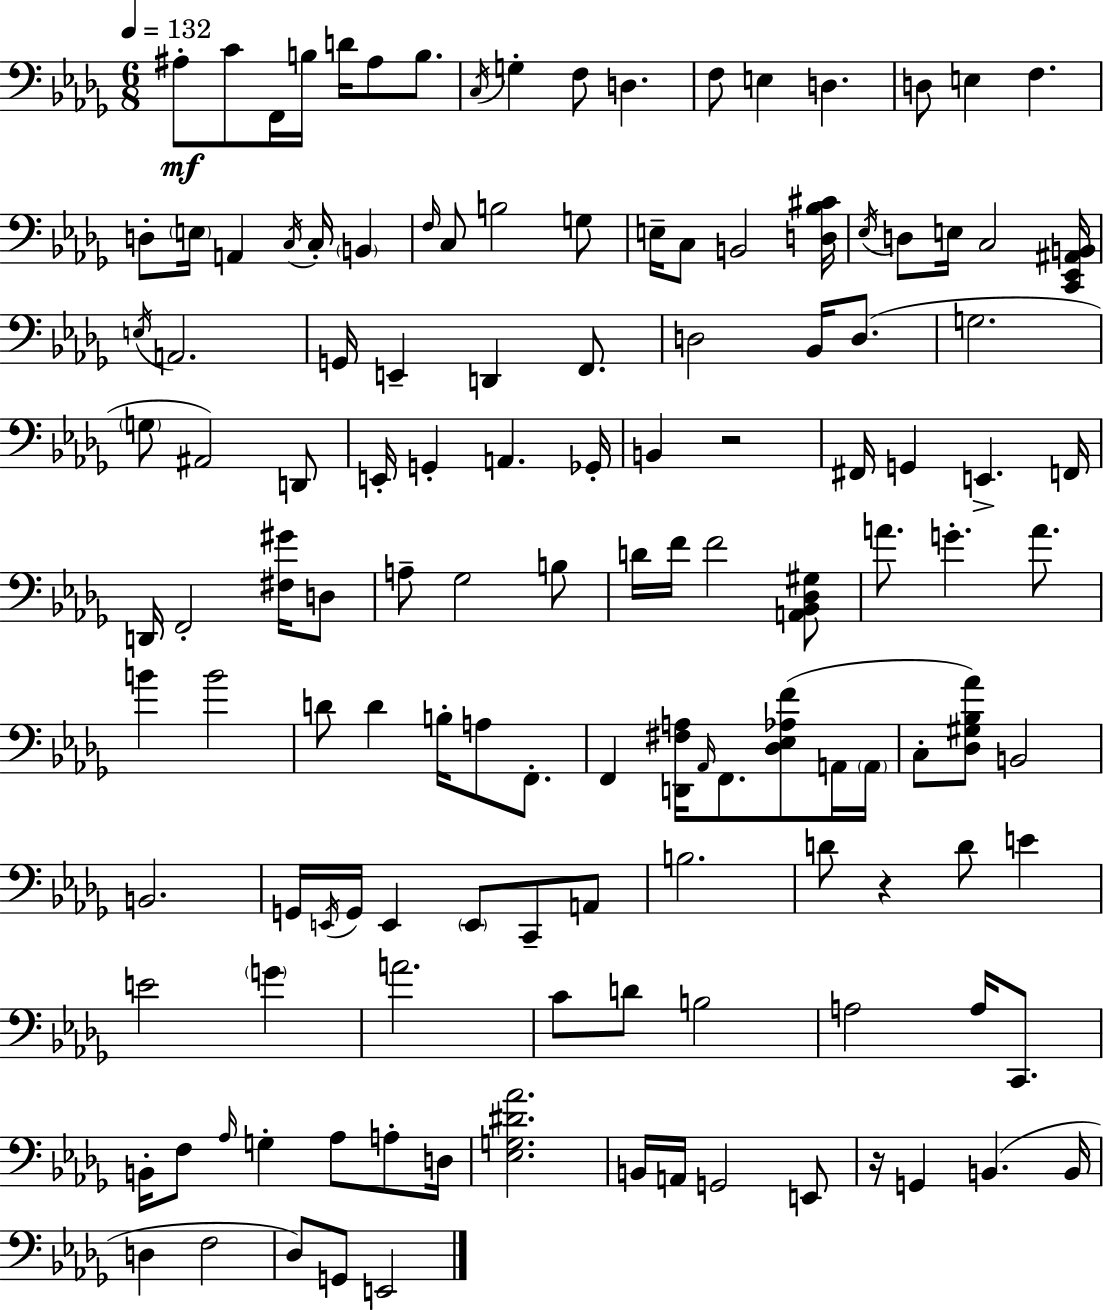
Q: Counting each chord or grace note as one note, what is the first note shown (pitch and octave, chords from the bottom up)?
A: A#3